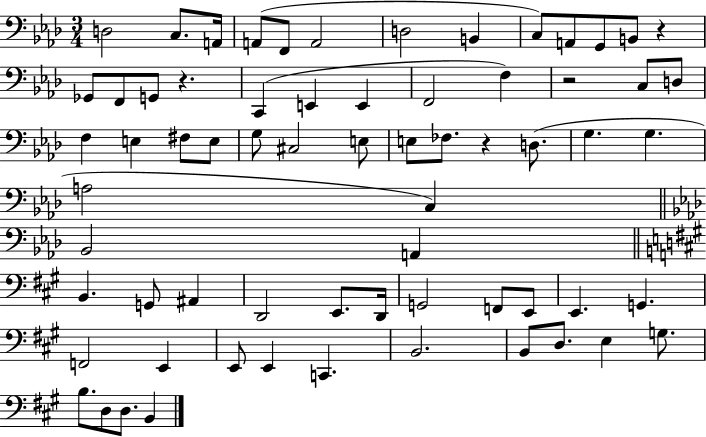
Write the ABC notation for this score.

X:1
T:
M:3/4
L:1/8
K:Ab clef=bass
=D,4 C,3/2 =A,,/2 | (=A,, F,, =A,,4 | =D,4 =B,,2 | C,) =A,, G,, =B,, z2 |
_G,, F,, =G,, z3 | (C,,2 =E,,2 =E,,2 | F,,4 F,2) | z4 C, =D, |
F,2 =E,2 ^F, =E, | G, ^C,4 =E, | =E, _F,3/2 z2 (=D,3/2 | G,3 G,3 |
=A,4 C,2) ||
K:Ab clef=bass
B,,4 =A,,2 ||
K:A clef=bass
B,,3 =G,, ^A,,2 | D,,4 E,,3/2 D,,/2 | =G,,4 =F,, E,, | E,,3 =G,,3 |
=F,,4 E,,2 | E,, E,,2 =C,,3 | B,,6 | B,, D,3/2 E,2 =G,3/2 |
B,3/2 D, D,3/2 B,,2 |]